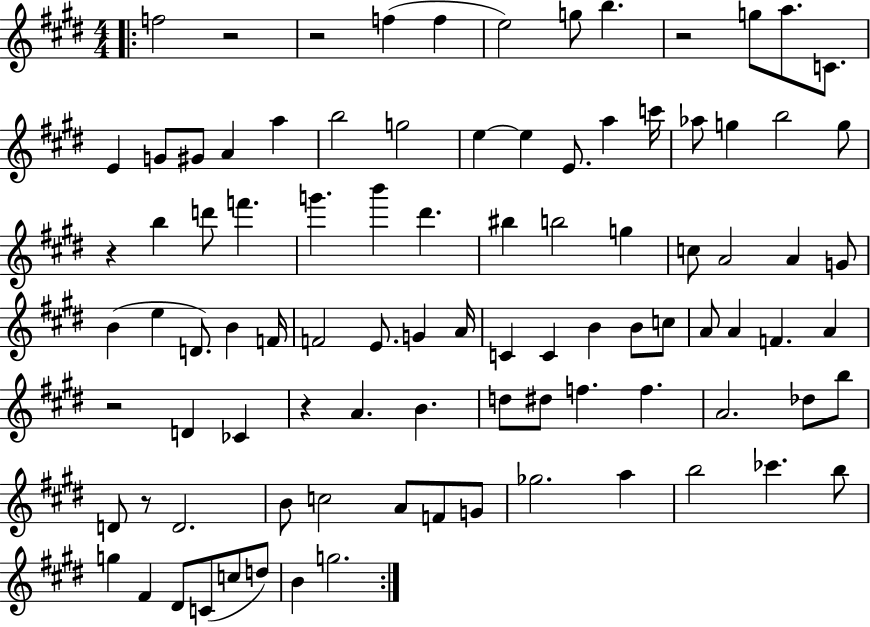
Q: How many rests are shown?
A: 7